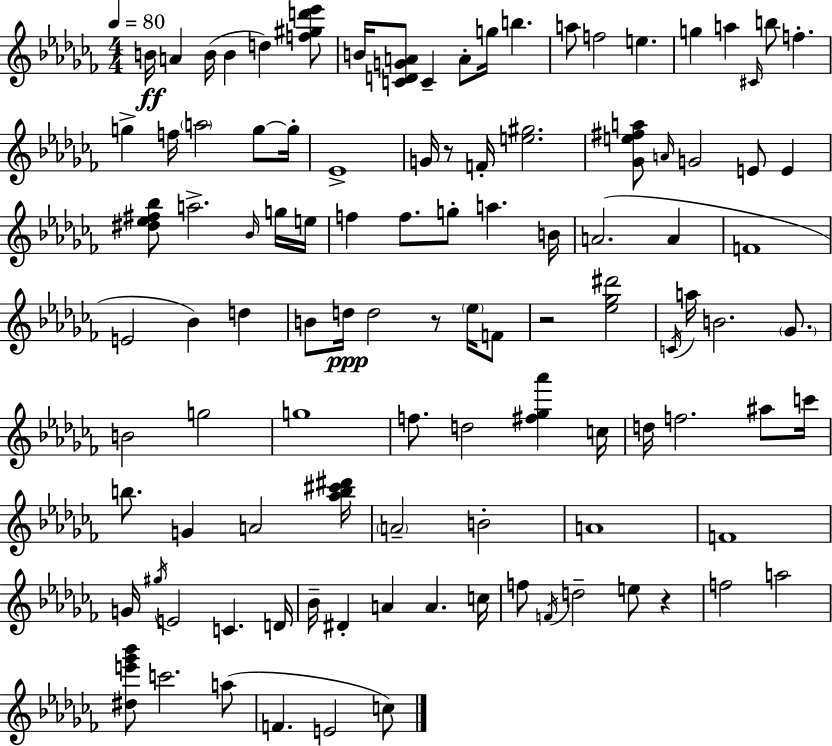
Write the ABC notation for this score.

X:1
T:
M:4/4
L:1/8
Q:1/4=80
K:Abm
!ff!=B/2 =A2 (=B/2 =B2 =d2) [=f^g=d'e'] | =B/2 [=C=D=G=A] !tenuto!=C2 .=A =g/2 =b3 | =a =f4 =e3 | =g2 =a2 {^C/2} =b .=f3 |
!accent!=g2 =f/2 =a4 =g- .=g/2 | !accent!E8 | =G/2 z .=F/2 [=e^g]6 | [G=e^f=a] {=A/2} =G4 =E =E2 |
[^de^fb] !accent!=a6 {B/2} =g/2 =e/2 | =f2 =f3/2 .=g =a3 =B/2 | (=A6 =A2 | =F8 |
=E4 B2) =d2 | =B !ppp!=d/2 =d4 z e/2 =F | z4 [eg^d']4 | {/=C/2} =a/2 =B6 G3/2 |
=B4 =g4 | =g8 | =f3/2 =d4 [^fga']2 =c/2 | =d/2 =f6 ^a =c'/2 |
=b3/2 =G2 =A4 [_a=b^c'^d']/2 | !tenuto!=A4 .=B4 | =A8 | =F8 |
=G/2 {/^g/2} =E4 =C3 =D/2 | !tenuto!B/2 .^D2 =A2 =A3 =c/2 | =f {/=F/2} !tenuto!=d4 =e z2 | =f4 =a4 |
[^d=e'g'b'] =c'6 (=a | =F3 =E4 =c) |]